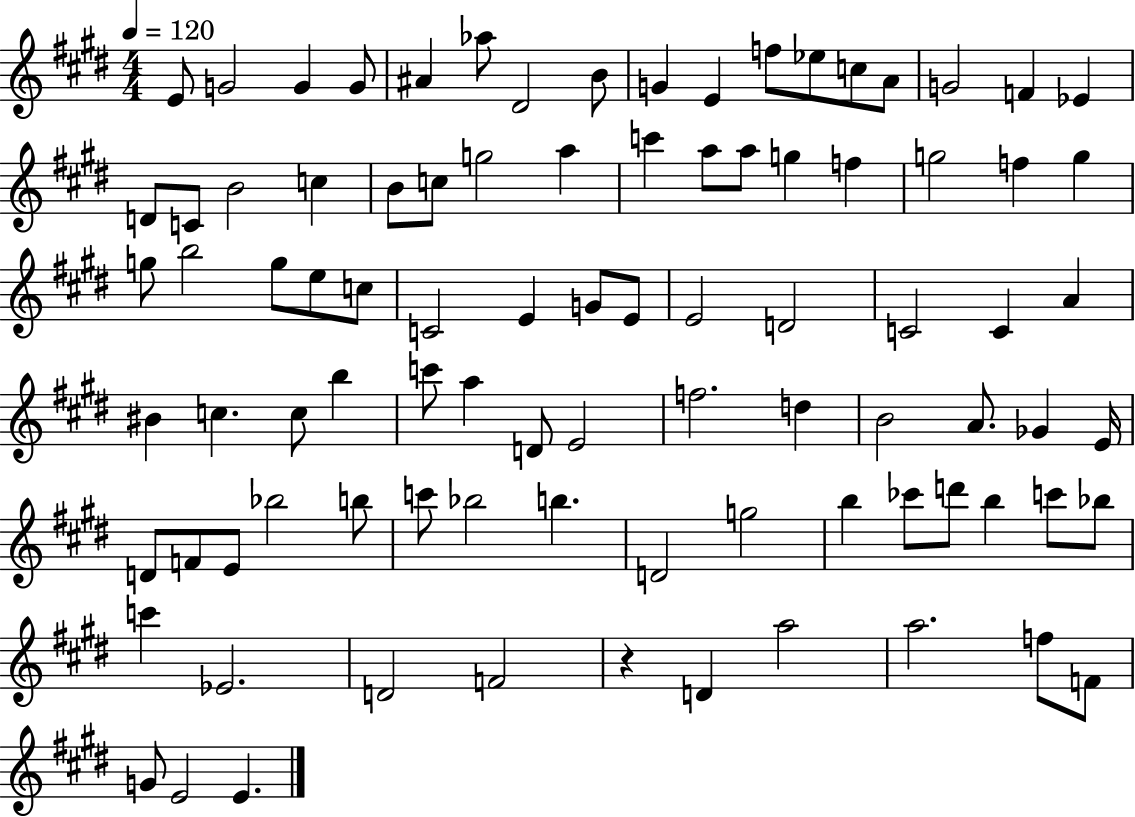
X:1
T:
M:4/4
L:1/8
Q:1/4=120
K:E
E =G4 =G2 =G | ^A2 _a D4 B | =G2 E2 =f _e =c A | =G4 =F2 _E2 |
=D =C B4 =c2 | B =c =g4 a2 | =c'2 a a =g2 =f2 | =g4 =f2 =g2 |
=g b4 =g e =c | =C4 E2 =G E | E4 =D4 | =C4 =C2 A2 |
^B2 =c3 =c =b2 | =c' a2 =D E4 | =f6 =d2 | B4 A3/2 _G2 E/2 |
=D =F E _b4 =b | =c' _b4 =b3 | =D4 =g4 | b2 _c' =d' b2 =c' _b |
=c'2 _E6 | =D4 =F4 | z2 =D2 a4 | a6 =f =F |
=G E4 E3 |]